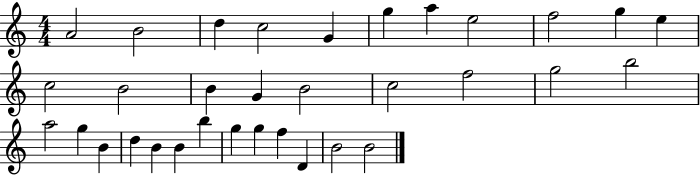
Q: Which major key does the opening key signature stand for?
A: C major